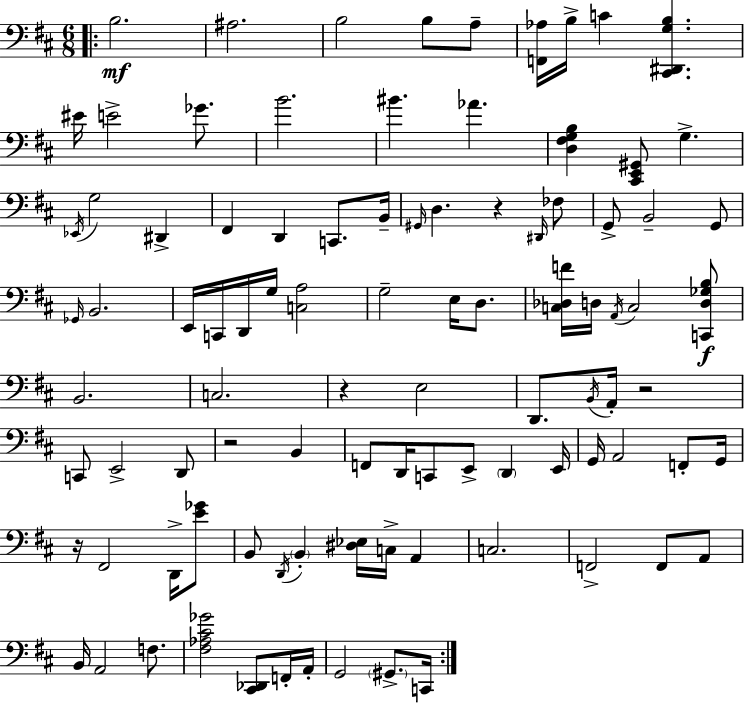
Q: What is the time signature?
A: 6/8